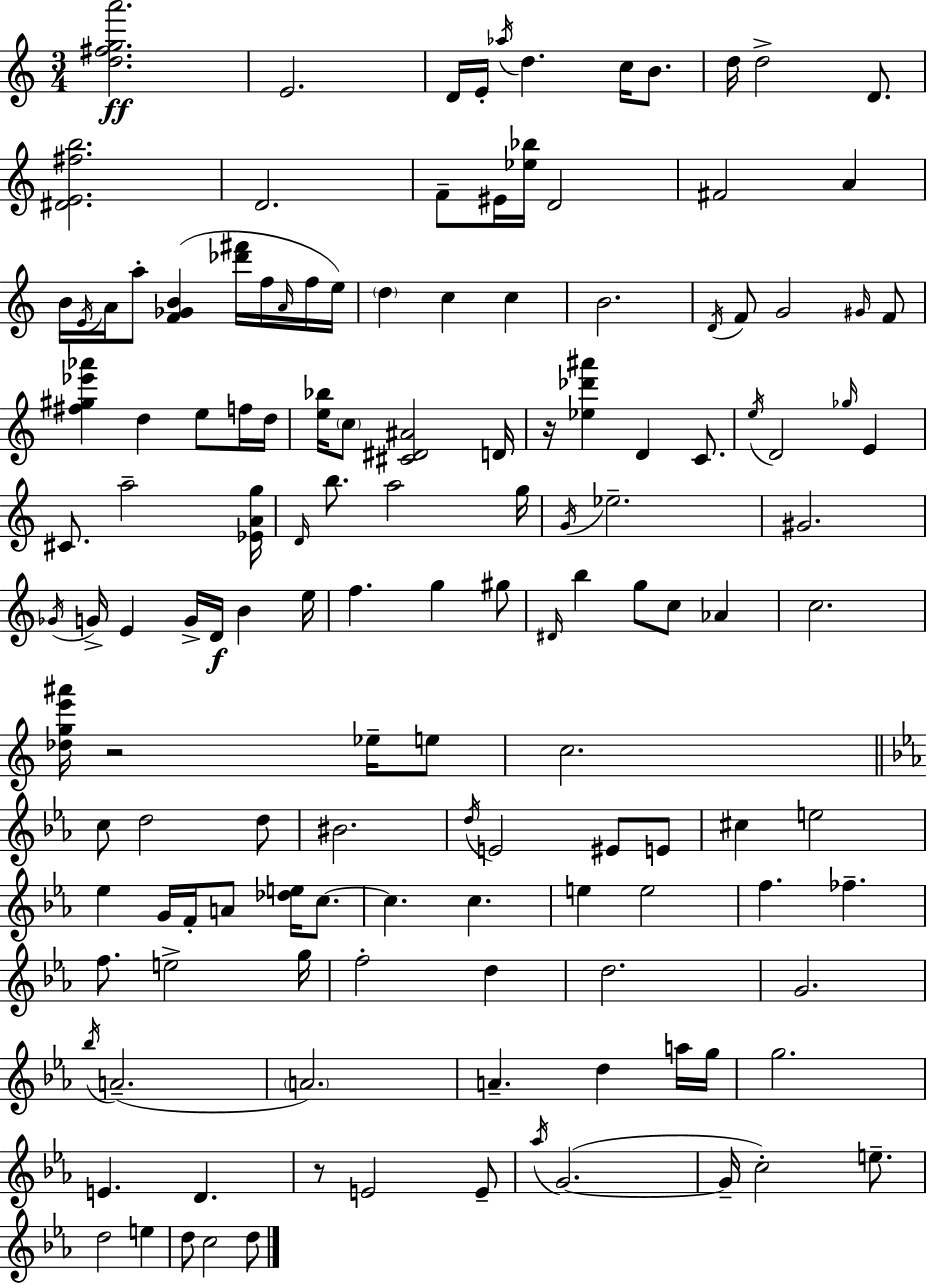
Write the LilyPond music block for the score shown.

{
  \clef treble
  \numericTimeSignature
  \time 3/4
  \key c \major
  <d'' fis'' g'' a'''>2.\ff | e'2. | d'16 e'16-. \acciaccatura { aes''16 } d''4. c''16 b'8. | d''16 d''2-> d'8. | \break <dis' e' fis'' b''>2. | d'2. | f'8-- eis'16 <ees'' bes''>16 d'2 | fis'2 a'4 | \break b'16 \acciaccatura { e'16 } a'16 a''8-. <f' ges' b'>4( <des''' fis'''>16 f''16 \grace { a'16 } f''16 e''16) | \parenthesize d''4 c''4 c''4 | b'2. | \acciaccatura { d'16 } f'8 g'2 \grace { gis'16 } f'8 | \break <fis'' gis'' ees''' aes'''>4 d''4 e''8 f''16 d''16 | <e'' bes''>16 \parenthesize c''8 <cis' dis' ais'>2 d'16 | r16 <ees'' des''' ais'''>4 d'4 c'8. | \acciaccatura { e''16 } d'2 \grace { ges''16 } e'4 | \break cis'8. a''2-- <ees' a' g''>16 | \grace { d'16 } b''8. a''2 g''16 | \acciaccatura { g'16 } ees''2.-- | gis'2. | \break \acciaccatura { ges'16 } g'16-> e'4 g'16-> d'16\f b'4 e''16 | f''4. g''4 gis''8 | \grace { dis'16 } b''4 g''8 c''8 aes'4 | c''2. | \break <des'' g'' e''' ais'''>16 r2 ees''16-- e''8 | c''2. | \bar "||" \break \key c \minor c''8 d''2 d''8 | bis'2. | \acciaccatura { d''16 } e'2 eis'8 e'8 | cis''4 e''2 | \break ees''4 g'16 f'16-. a'8 <des'' e''>16 c''8.~ | c''4. c''4. | e''4 e''2 | f''4. fes''4.-- | \break f''8. e''2-> g''16 | f''2-. d''4 | d''2. | g'2. | \break \acciaccatura { bes''16 }( a'2.-- | \parenthesize a'2.) | a'4.-- d''4 a''16 g''16 | g''2. | \break e'4. d'4. | r8 e'2 e'8-- | \acciaccatura { aes''16 }( g'2.~ | g'16-- c''2-.) e''8.-- | \break d''2 e''4 | d''8 c''2 d''8 | \bar "|."
}